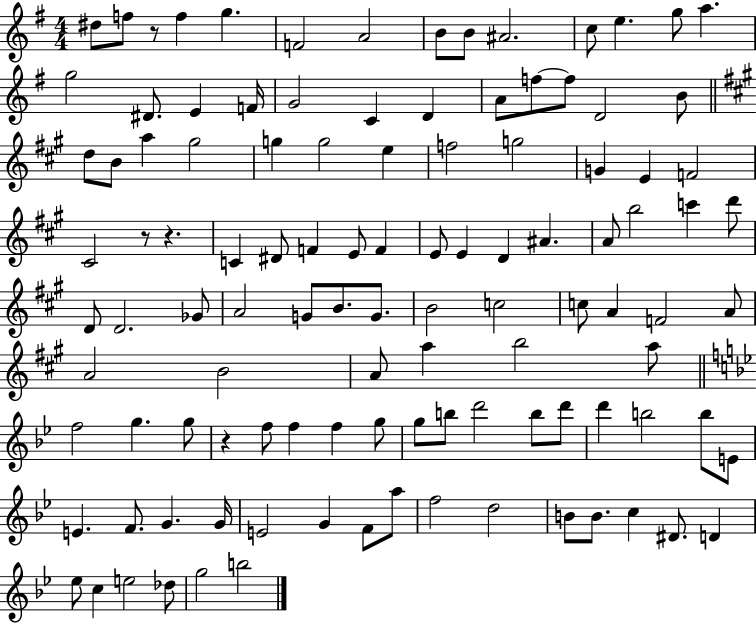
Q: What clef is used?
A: treble